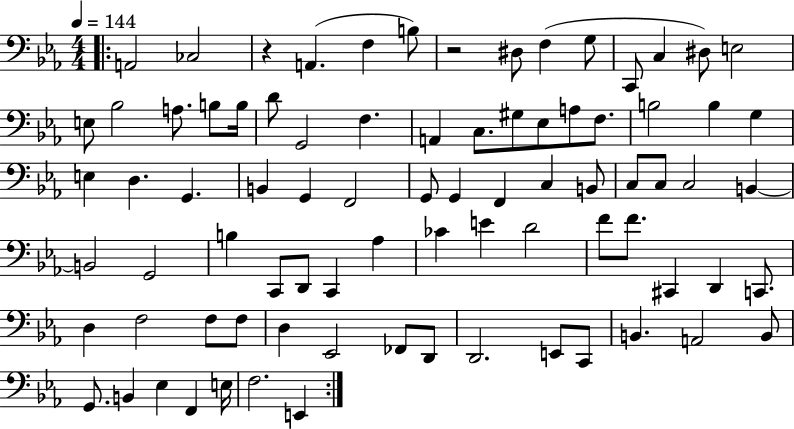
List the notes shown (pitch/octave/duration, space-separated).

A2/h Cb3/h R/q A2/q. F3/q B3/e R/h D#3/e F3/q G3/e C2/e C3/q D#3/e E3/h E3/e Bb3/h A3/e. B3/e B3/s D4/e G2/h F3/q. A2/q C3/e. G#3/e Eb3/e A3/e F3/e. B3/h B3/q G3/q E3/q D3/q. G2/q. B2/q G2/q F2/h G2/e G2/q F2/q C3/q B2/e C3/e C3/e C3/h B2/q B2/h G2/h B3/q C2/e D2/e C2/q Ab3/q Cb4/q E4/q D4/h F4/e F4/e. C#2/q D2/q C2/e. D3/q F3/h F3/e F3/e D3/q Eb2/h Fb2/e D2/e D2/h. E2/e C2/e B2/q. A2/h B2/e G2/e. B2/q Eb3/q F2/q E3/s F3/h. E2/q